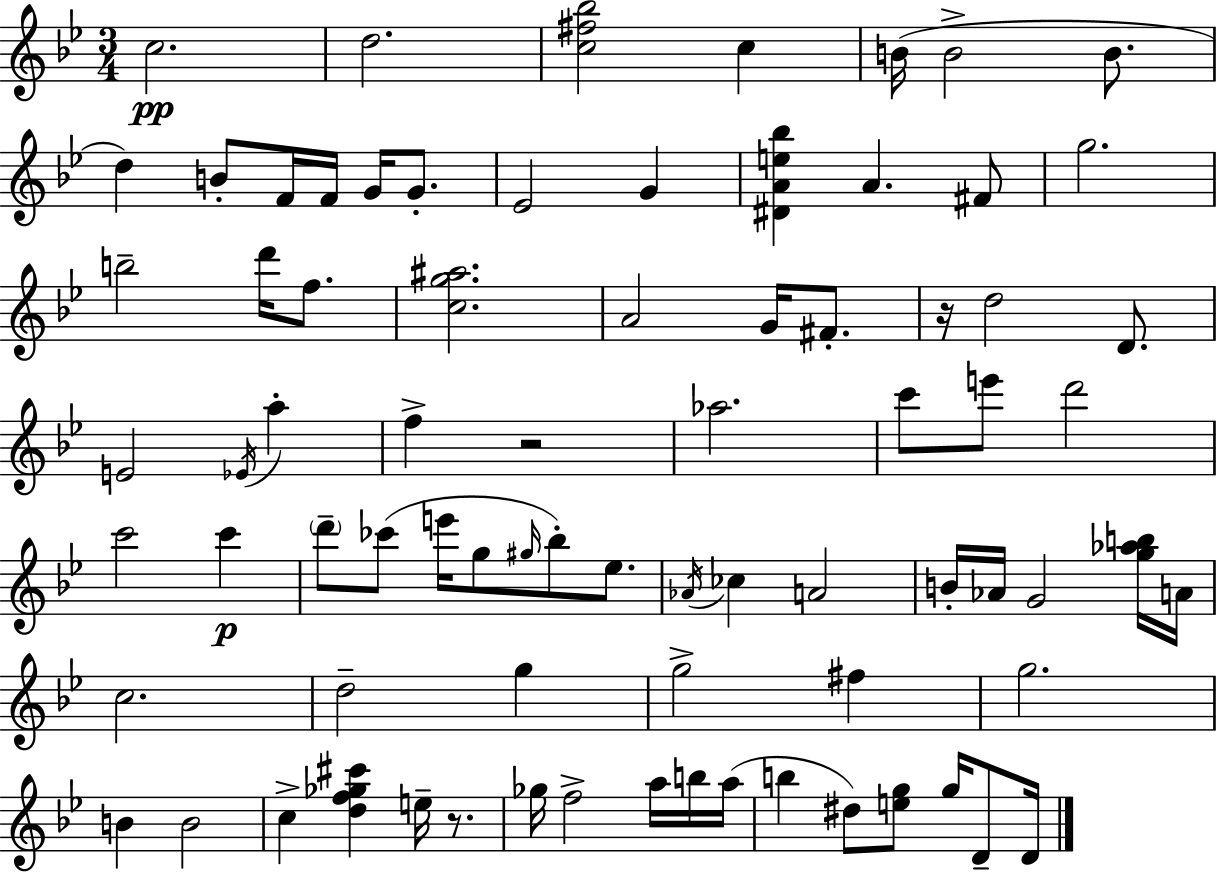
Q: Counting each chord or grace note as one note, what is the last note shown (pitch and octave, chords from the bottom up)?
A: D4